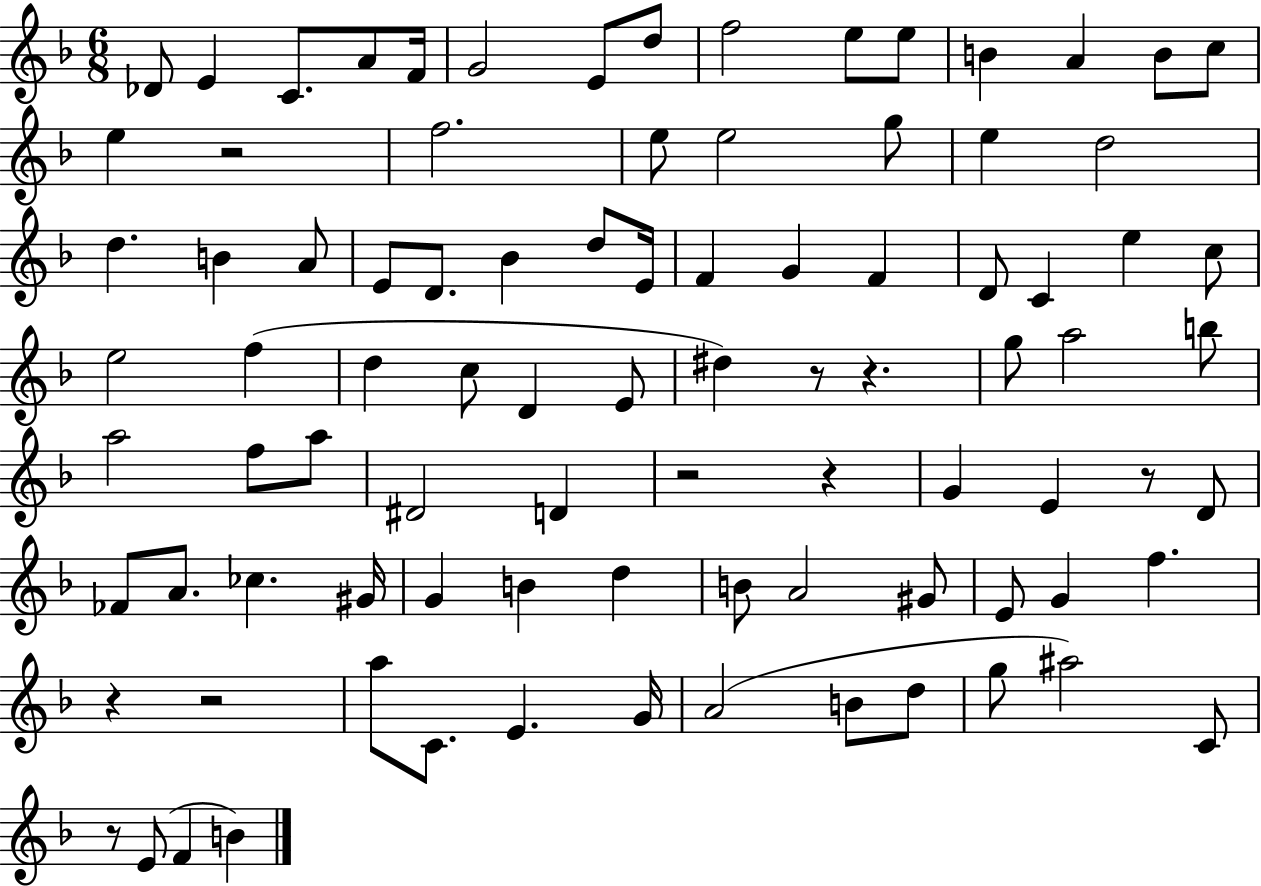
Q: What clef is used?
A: treble